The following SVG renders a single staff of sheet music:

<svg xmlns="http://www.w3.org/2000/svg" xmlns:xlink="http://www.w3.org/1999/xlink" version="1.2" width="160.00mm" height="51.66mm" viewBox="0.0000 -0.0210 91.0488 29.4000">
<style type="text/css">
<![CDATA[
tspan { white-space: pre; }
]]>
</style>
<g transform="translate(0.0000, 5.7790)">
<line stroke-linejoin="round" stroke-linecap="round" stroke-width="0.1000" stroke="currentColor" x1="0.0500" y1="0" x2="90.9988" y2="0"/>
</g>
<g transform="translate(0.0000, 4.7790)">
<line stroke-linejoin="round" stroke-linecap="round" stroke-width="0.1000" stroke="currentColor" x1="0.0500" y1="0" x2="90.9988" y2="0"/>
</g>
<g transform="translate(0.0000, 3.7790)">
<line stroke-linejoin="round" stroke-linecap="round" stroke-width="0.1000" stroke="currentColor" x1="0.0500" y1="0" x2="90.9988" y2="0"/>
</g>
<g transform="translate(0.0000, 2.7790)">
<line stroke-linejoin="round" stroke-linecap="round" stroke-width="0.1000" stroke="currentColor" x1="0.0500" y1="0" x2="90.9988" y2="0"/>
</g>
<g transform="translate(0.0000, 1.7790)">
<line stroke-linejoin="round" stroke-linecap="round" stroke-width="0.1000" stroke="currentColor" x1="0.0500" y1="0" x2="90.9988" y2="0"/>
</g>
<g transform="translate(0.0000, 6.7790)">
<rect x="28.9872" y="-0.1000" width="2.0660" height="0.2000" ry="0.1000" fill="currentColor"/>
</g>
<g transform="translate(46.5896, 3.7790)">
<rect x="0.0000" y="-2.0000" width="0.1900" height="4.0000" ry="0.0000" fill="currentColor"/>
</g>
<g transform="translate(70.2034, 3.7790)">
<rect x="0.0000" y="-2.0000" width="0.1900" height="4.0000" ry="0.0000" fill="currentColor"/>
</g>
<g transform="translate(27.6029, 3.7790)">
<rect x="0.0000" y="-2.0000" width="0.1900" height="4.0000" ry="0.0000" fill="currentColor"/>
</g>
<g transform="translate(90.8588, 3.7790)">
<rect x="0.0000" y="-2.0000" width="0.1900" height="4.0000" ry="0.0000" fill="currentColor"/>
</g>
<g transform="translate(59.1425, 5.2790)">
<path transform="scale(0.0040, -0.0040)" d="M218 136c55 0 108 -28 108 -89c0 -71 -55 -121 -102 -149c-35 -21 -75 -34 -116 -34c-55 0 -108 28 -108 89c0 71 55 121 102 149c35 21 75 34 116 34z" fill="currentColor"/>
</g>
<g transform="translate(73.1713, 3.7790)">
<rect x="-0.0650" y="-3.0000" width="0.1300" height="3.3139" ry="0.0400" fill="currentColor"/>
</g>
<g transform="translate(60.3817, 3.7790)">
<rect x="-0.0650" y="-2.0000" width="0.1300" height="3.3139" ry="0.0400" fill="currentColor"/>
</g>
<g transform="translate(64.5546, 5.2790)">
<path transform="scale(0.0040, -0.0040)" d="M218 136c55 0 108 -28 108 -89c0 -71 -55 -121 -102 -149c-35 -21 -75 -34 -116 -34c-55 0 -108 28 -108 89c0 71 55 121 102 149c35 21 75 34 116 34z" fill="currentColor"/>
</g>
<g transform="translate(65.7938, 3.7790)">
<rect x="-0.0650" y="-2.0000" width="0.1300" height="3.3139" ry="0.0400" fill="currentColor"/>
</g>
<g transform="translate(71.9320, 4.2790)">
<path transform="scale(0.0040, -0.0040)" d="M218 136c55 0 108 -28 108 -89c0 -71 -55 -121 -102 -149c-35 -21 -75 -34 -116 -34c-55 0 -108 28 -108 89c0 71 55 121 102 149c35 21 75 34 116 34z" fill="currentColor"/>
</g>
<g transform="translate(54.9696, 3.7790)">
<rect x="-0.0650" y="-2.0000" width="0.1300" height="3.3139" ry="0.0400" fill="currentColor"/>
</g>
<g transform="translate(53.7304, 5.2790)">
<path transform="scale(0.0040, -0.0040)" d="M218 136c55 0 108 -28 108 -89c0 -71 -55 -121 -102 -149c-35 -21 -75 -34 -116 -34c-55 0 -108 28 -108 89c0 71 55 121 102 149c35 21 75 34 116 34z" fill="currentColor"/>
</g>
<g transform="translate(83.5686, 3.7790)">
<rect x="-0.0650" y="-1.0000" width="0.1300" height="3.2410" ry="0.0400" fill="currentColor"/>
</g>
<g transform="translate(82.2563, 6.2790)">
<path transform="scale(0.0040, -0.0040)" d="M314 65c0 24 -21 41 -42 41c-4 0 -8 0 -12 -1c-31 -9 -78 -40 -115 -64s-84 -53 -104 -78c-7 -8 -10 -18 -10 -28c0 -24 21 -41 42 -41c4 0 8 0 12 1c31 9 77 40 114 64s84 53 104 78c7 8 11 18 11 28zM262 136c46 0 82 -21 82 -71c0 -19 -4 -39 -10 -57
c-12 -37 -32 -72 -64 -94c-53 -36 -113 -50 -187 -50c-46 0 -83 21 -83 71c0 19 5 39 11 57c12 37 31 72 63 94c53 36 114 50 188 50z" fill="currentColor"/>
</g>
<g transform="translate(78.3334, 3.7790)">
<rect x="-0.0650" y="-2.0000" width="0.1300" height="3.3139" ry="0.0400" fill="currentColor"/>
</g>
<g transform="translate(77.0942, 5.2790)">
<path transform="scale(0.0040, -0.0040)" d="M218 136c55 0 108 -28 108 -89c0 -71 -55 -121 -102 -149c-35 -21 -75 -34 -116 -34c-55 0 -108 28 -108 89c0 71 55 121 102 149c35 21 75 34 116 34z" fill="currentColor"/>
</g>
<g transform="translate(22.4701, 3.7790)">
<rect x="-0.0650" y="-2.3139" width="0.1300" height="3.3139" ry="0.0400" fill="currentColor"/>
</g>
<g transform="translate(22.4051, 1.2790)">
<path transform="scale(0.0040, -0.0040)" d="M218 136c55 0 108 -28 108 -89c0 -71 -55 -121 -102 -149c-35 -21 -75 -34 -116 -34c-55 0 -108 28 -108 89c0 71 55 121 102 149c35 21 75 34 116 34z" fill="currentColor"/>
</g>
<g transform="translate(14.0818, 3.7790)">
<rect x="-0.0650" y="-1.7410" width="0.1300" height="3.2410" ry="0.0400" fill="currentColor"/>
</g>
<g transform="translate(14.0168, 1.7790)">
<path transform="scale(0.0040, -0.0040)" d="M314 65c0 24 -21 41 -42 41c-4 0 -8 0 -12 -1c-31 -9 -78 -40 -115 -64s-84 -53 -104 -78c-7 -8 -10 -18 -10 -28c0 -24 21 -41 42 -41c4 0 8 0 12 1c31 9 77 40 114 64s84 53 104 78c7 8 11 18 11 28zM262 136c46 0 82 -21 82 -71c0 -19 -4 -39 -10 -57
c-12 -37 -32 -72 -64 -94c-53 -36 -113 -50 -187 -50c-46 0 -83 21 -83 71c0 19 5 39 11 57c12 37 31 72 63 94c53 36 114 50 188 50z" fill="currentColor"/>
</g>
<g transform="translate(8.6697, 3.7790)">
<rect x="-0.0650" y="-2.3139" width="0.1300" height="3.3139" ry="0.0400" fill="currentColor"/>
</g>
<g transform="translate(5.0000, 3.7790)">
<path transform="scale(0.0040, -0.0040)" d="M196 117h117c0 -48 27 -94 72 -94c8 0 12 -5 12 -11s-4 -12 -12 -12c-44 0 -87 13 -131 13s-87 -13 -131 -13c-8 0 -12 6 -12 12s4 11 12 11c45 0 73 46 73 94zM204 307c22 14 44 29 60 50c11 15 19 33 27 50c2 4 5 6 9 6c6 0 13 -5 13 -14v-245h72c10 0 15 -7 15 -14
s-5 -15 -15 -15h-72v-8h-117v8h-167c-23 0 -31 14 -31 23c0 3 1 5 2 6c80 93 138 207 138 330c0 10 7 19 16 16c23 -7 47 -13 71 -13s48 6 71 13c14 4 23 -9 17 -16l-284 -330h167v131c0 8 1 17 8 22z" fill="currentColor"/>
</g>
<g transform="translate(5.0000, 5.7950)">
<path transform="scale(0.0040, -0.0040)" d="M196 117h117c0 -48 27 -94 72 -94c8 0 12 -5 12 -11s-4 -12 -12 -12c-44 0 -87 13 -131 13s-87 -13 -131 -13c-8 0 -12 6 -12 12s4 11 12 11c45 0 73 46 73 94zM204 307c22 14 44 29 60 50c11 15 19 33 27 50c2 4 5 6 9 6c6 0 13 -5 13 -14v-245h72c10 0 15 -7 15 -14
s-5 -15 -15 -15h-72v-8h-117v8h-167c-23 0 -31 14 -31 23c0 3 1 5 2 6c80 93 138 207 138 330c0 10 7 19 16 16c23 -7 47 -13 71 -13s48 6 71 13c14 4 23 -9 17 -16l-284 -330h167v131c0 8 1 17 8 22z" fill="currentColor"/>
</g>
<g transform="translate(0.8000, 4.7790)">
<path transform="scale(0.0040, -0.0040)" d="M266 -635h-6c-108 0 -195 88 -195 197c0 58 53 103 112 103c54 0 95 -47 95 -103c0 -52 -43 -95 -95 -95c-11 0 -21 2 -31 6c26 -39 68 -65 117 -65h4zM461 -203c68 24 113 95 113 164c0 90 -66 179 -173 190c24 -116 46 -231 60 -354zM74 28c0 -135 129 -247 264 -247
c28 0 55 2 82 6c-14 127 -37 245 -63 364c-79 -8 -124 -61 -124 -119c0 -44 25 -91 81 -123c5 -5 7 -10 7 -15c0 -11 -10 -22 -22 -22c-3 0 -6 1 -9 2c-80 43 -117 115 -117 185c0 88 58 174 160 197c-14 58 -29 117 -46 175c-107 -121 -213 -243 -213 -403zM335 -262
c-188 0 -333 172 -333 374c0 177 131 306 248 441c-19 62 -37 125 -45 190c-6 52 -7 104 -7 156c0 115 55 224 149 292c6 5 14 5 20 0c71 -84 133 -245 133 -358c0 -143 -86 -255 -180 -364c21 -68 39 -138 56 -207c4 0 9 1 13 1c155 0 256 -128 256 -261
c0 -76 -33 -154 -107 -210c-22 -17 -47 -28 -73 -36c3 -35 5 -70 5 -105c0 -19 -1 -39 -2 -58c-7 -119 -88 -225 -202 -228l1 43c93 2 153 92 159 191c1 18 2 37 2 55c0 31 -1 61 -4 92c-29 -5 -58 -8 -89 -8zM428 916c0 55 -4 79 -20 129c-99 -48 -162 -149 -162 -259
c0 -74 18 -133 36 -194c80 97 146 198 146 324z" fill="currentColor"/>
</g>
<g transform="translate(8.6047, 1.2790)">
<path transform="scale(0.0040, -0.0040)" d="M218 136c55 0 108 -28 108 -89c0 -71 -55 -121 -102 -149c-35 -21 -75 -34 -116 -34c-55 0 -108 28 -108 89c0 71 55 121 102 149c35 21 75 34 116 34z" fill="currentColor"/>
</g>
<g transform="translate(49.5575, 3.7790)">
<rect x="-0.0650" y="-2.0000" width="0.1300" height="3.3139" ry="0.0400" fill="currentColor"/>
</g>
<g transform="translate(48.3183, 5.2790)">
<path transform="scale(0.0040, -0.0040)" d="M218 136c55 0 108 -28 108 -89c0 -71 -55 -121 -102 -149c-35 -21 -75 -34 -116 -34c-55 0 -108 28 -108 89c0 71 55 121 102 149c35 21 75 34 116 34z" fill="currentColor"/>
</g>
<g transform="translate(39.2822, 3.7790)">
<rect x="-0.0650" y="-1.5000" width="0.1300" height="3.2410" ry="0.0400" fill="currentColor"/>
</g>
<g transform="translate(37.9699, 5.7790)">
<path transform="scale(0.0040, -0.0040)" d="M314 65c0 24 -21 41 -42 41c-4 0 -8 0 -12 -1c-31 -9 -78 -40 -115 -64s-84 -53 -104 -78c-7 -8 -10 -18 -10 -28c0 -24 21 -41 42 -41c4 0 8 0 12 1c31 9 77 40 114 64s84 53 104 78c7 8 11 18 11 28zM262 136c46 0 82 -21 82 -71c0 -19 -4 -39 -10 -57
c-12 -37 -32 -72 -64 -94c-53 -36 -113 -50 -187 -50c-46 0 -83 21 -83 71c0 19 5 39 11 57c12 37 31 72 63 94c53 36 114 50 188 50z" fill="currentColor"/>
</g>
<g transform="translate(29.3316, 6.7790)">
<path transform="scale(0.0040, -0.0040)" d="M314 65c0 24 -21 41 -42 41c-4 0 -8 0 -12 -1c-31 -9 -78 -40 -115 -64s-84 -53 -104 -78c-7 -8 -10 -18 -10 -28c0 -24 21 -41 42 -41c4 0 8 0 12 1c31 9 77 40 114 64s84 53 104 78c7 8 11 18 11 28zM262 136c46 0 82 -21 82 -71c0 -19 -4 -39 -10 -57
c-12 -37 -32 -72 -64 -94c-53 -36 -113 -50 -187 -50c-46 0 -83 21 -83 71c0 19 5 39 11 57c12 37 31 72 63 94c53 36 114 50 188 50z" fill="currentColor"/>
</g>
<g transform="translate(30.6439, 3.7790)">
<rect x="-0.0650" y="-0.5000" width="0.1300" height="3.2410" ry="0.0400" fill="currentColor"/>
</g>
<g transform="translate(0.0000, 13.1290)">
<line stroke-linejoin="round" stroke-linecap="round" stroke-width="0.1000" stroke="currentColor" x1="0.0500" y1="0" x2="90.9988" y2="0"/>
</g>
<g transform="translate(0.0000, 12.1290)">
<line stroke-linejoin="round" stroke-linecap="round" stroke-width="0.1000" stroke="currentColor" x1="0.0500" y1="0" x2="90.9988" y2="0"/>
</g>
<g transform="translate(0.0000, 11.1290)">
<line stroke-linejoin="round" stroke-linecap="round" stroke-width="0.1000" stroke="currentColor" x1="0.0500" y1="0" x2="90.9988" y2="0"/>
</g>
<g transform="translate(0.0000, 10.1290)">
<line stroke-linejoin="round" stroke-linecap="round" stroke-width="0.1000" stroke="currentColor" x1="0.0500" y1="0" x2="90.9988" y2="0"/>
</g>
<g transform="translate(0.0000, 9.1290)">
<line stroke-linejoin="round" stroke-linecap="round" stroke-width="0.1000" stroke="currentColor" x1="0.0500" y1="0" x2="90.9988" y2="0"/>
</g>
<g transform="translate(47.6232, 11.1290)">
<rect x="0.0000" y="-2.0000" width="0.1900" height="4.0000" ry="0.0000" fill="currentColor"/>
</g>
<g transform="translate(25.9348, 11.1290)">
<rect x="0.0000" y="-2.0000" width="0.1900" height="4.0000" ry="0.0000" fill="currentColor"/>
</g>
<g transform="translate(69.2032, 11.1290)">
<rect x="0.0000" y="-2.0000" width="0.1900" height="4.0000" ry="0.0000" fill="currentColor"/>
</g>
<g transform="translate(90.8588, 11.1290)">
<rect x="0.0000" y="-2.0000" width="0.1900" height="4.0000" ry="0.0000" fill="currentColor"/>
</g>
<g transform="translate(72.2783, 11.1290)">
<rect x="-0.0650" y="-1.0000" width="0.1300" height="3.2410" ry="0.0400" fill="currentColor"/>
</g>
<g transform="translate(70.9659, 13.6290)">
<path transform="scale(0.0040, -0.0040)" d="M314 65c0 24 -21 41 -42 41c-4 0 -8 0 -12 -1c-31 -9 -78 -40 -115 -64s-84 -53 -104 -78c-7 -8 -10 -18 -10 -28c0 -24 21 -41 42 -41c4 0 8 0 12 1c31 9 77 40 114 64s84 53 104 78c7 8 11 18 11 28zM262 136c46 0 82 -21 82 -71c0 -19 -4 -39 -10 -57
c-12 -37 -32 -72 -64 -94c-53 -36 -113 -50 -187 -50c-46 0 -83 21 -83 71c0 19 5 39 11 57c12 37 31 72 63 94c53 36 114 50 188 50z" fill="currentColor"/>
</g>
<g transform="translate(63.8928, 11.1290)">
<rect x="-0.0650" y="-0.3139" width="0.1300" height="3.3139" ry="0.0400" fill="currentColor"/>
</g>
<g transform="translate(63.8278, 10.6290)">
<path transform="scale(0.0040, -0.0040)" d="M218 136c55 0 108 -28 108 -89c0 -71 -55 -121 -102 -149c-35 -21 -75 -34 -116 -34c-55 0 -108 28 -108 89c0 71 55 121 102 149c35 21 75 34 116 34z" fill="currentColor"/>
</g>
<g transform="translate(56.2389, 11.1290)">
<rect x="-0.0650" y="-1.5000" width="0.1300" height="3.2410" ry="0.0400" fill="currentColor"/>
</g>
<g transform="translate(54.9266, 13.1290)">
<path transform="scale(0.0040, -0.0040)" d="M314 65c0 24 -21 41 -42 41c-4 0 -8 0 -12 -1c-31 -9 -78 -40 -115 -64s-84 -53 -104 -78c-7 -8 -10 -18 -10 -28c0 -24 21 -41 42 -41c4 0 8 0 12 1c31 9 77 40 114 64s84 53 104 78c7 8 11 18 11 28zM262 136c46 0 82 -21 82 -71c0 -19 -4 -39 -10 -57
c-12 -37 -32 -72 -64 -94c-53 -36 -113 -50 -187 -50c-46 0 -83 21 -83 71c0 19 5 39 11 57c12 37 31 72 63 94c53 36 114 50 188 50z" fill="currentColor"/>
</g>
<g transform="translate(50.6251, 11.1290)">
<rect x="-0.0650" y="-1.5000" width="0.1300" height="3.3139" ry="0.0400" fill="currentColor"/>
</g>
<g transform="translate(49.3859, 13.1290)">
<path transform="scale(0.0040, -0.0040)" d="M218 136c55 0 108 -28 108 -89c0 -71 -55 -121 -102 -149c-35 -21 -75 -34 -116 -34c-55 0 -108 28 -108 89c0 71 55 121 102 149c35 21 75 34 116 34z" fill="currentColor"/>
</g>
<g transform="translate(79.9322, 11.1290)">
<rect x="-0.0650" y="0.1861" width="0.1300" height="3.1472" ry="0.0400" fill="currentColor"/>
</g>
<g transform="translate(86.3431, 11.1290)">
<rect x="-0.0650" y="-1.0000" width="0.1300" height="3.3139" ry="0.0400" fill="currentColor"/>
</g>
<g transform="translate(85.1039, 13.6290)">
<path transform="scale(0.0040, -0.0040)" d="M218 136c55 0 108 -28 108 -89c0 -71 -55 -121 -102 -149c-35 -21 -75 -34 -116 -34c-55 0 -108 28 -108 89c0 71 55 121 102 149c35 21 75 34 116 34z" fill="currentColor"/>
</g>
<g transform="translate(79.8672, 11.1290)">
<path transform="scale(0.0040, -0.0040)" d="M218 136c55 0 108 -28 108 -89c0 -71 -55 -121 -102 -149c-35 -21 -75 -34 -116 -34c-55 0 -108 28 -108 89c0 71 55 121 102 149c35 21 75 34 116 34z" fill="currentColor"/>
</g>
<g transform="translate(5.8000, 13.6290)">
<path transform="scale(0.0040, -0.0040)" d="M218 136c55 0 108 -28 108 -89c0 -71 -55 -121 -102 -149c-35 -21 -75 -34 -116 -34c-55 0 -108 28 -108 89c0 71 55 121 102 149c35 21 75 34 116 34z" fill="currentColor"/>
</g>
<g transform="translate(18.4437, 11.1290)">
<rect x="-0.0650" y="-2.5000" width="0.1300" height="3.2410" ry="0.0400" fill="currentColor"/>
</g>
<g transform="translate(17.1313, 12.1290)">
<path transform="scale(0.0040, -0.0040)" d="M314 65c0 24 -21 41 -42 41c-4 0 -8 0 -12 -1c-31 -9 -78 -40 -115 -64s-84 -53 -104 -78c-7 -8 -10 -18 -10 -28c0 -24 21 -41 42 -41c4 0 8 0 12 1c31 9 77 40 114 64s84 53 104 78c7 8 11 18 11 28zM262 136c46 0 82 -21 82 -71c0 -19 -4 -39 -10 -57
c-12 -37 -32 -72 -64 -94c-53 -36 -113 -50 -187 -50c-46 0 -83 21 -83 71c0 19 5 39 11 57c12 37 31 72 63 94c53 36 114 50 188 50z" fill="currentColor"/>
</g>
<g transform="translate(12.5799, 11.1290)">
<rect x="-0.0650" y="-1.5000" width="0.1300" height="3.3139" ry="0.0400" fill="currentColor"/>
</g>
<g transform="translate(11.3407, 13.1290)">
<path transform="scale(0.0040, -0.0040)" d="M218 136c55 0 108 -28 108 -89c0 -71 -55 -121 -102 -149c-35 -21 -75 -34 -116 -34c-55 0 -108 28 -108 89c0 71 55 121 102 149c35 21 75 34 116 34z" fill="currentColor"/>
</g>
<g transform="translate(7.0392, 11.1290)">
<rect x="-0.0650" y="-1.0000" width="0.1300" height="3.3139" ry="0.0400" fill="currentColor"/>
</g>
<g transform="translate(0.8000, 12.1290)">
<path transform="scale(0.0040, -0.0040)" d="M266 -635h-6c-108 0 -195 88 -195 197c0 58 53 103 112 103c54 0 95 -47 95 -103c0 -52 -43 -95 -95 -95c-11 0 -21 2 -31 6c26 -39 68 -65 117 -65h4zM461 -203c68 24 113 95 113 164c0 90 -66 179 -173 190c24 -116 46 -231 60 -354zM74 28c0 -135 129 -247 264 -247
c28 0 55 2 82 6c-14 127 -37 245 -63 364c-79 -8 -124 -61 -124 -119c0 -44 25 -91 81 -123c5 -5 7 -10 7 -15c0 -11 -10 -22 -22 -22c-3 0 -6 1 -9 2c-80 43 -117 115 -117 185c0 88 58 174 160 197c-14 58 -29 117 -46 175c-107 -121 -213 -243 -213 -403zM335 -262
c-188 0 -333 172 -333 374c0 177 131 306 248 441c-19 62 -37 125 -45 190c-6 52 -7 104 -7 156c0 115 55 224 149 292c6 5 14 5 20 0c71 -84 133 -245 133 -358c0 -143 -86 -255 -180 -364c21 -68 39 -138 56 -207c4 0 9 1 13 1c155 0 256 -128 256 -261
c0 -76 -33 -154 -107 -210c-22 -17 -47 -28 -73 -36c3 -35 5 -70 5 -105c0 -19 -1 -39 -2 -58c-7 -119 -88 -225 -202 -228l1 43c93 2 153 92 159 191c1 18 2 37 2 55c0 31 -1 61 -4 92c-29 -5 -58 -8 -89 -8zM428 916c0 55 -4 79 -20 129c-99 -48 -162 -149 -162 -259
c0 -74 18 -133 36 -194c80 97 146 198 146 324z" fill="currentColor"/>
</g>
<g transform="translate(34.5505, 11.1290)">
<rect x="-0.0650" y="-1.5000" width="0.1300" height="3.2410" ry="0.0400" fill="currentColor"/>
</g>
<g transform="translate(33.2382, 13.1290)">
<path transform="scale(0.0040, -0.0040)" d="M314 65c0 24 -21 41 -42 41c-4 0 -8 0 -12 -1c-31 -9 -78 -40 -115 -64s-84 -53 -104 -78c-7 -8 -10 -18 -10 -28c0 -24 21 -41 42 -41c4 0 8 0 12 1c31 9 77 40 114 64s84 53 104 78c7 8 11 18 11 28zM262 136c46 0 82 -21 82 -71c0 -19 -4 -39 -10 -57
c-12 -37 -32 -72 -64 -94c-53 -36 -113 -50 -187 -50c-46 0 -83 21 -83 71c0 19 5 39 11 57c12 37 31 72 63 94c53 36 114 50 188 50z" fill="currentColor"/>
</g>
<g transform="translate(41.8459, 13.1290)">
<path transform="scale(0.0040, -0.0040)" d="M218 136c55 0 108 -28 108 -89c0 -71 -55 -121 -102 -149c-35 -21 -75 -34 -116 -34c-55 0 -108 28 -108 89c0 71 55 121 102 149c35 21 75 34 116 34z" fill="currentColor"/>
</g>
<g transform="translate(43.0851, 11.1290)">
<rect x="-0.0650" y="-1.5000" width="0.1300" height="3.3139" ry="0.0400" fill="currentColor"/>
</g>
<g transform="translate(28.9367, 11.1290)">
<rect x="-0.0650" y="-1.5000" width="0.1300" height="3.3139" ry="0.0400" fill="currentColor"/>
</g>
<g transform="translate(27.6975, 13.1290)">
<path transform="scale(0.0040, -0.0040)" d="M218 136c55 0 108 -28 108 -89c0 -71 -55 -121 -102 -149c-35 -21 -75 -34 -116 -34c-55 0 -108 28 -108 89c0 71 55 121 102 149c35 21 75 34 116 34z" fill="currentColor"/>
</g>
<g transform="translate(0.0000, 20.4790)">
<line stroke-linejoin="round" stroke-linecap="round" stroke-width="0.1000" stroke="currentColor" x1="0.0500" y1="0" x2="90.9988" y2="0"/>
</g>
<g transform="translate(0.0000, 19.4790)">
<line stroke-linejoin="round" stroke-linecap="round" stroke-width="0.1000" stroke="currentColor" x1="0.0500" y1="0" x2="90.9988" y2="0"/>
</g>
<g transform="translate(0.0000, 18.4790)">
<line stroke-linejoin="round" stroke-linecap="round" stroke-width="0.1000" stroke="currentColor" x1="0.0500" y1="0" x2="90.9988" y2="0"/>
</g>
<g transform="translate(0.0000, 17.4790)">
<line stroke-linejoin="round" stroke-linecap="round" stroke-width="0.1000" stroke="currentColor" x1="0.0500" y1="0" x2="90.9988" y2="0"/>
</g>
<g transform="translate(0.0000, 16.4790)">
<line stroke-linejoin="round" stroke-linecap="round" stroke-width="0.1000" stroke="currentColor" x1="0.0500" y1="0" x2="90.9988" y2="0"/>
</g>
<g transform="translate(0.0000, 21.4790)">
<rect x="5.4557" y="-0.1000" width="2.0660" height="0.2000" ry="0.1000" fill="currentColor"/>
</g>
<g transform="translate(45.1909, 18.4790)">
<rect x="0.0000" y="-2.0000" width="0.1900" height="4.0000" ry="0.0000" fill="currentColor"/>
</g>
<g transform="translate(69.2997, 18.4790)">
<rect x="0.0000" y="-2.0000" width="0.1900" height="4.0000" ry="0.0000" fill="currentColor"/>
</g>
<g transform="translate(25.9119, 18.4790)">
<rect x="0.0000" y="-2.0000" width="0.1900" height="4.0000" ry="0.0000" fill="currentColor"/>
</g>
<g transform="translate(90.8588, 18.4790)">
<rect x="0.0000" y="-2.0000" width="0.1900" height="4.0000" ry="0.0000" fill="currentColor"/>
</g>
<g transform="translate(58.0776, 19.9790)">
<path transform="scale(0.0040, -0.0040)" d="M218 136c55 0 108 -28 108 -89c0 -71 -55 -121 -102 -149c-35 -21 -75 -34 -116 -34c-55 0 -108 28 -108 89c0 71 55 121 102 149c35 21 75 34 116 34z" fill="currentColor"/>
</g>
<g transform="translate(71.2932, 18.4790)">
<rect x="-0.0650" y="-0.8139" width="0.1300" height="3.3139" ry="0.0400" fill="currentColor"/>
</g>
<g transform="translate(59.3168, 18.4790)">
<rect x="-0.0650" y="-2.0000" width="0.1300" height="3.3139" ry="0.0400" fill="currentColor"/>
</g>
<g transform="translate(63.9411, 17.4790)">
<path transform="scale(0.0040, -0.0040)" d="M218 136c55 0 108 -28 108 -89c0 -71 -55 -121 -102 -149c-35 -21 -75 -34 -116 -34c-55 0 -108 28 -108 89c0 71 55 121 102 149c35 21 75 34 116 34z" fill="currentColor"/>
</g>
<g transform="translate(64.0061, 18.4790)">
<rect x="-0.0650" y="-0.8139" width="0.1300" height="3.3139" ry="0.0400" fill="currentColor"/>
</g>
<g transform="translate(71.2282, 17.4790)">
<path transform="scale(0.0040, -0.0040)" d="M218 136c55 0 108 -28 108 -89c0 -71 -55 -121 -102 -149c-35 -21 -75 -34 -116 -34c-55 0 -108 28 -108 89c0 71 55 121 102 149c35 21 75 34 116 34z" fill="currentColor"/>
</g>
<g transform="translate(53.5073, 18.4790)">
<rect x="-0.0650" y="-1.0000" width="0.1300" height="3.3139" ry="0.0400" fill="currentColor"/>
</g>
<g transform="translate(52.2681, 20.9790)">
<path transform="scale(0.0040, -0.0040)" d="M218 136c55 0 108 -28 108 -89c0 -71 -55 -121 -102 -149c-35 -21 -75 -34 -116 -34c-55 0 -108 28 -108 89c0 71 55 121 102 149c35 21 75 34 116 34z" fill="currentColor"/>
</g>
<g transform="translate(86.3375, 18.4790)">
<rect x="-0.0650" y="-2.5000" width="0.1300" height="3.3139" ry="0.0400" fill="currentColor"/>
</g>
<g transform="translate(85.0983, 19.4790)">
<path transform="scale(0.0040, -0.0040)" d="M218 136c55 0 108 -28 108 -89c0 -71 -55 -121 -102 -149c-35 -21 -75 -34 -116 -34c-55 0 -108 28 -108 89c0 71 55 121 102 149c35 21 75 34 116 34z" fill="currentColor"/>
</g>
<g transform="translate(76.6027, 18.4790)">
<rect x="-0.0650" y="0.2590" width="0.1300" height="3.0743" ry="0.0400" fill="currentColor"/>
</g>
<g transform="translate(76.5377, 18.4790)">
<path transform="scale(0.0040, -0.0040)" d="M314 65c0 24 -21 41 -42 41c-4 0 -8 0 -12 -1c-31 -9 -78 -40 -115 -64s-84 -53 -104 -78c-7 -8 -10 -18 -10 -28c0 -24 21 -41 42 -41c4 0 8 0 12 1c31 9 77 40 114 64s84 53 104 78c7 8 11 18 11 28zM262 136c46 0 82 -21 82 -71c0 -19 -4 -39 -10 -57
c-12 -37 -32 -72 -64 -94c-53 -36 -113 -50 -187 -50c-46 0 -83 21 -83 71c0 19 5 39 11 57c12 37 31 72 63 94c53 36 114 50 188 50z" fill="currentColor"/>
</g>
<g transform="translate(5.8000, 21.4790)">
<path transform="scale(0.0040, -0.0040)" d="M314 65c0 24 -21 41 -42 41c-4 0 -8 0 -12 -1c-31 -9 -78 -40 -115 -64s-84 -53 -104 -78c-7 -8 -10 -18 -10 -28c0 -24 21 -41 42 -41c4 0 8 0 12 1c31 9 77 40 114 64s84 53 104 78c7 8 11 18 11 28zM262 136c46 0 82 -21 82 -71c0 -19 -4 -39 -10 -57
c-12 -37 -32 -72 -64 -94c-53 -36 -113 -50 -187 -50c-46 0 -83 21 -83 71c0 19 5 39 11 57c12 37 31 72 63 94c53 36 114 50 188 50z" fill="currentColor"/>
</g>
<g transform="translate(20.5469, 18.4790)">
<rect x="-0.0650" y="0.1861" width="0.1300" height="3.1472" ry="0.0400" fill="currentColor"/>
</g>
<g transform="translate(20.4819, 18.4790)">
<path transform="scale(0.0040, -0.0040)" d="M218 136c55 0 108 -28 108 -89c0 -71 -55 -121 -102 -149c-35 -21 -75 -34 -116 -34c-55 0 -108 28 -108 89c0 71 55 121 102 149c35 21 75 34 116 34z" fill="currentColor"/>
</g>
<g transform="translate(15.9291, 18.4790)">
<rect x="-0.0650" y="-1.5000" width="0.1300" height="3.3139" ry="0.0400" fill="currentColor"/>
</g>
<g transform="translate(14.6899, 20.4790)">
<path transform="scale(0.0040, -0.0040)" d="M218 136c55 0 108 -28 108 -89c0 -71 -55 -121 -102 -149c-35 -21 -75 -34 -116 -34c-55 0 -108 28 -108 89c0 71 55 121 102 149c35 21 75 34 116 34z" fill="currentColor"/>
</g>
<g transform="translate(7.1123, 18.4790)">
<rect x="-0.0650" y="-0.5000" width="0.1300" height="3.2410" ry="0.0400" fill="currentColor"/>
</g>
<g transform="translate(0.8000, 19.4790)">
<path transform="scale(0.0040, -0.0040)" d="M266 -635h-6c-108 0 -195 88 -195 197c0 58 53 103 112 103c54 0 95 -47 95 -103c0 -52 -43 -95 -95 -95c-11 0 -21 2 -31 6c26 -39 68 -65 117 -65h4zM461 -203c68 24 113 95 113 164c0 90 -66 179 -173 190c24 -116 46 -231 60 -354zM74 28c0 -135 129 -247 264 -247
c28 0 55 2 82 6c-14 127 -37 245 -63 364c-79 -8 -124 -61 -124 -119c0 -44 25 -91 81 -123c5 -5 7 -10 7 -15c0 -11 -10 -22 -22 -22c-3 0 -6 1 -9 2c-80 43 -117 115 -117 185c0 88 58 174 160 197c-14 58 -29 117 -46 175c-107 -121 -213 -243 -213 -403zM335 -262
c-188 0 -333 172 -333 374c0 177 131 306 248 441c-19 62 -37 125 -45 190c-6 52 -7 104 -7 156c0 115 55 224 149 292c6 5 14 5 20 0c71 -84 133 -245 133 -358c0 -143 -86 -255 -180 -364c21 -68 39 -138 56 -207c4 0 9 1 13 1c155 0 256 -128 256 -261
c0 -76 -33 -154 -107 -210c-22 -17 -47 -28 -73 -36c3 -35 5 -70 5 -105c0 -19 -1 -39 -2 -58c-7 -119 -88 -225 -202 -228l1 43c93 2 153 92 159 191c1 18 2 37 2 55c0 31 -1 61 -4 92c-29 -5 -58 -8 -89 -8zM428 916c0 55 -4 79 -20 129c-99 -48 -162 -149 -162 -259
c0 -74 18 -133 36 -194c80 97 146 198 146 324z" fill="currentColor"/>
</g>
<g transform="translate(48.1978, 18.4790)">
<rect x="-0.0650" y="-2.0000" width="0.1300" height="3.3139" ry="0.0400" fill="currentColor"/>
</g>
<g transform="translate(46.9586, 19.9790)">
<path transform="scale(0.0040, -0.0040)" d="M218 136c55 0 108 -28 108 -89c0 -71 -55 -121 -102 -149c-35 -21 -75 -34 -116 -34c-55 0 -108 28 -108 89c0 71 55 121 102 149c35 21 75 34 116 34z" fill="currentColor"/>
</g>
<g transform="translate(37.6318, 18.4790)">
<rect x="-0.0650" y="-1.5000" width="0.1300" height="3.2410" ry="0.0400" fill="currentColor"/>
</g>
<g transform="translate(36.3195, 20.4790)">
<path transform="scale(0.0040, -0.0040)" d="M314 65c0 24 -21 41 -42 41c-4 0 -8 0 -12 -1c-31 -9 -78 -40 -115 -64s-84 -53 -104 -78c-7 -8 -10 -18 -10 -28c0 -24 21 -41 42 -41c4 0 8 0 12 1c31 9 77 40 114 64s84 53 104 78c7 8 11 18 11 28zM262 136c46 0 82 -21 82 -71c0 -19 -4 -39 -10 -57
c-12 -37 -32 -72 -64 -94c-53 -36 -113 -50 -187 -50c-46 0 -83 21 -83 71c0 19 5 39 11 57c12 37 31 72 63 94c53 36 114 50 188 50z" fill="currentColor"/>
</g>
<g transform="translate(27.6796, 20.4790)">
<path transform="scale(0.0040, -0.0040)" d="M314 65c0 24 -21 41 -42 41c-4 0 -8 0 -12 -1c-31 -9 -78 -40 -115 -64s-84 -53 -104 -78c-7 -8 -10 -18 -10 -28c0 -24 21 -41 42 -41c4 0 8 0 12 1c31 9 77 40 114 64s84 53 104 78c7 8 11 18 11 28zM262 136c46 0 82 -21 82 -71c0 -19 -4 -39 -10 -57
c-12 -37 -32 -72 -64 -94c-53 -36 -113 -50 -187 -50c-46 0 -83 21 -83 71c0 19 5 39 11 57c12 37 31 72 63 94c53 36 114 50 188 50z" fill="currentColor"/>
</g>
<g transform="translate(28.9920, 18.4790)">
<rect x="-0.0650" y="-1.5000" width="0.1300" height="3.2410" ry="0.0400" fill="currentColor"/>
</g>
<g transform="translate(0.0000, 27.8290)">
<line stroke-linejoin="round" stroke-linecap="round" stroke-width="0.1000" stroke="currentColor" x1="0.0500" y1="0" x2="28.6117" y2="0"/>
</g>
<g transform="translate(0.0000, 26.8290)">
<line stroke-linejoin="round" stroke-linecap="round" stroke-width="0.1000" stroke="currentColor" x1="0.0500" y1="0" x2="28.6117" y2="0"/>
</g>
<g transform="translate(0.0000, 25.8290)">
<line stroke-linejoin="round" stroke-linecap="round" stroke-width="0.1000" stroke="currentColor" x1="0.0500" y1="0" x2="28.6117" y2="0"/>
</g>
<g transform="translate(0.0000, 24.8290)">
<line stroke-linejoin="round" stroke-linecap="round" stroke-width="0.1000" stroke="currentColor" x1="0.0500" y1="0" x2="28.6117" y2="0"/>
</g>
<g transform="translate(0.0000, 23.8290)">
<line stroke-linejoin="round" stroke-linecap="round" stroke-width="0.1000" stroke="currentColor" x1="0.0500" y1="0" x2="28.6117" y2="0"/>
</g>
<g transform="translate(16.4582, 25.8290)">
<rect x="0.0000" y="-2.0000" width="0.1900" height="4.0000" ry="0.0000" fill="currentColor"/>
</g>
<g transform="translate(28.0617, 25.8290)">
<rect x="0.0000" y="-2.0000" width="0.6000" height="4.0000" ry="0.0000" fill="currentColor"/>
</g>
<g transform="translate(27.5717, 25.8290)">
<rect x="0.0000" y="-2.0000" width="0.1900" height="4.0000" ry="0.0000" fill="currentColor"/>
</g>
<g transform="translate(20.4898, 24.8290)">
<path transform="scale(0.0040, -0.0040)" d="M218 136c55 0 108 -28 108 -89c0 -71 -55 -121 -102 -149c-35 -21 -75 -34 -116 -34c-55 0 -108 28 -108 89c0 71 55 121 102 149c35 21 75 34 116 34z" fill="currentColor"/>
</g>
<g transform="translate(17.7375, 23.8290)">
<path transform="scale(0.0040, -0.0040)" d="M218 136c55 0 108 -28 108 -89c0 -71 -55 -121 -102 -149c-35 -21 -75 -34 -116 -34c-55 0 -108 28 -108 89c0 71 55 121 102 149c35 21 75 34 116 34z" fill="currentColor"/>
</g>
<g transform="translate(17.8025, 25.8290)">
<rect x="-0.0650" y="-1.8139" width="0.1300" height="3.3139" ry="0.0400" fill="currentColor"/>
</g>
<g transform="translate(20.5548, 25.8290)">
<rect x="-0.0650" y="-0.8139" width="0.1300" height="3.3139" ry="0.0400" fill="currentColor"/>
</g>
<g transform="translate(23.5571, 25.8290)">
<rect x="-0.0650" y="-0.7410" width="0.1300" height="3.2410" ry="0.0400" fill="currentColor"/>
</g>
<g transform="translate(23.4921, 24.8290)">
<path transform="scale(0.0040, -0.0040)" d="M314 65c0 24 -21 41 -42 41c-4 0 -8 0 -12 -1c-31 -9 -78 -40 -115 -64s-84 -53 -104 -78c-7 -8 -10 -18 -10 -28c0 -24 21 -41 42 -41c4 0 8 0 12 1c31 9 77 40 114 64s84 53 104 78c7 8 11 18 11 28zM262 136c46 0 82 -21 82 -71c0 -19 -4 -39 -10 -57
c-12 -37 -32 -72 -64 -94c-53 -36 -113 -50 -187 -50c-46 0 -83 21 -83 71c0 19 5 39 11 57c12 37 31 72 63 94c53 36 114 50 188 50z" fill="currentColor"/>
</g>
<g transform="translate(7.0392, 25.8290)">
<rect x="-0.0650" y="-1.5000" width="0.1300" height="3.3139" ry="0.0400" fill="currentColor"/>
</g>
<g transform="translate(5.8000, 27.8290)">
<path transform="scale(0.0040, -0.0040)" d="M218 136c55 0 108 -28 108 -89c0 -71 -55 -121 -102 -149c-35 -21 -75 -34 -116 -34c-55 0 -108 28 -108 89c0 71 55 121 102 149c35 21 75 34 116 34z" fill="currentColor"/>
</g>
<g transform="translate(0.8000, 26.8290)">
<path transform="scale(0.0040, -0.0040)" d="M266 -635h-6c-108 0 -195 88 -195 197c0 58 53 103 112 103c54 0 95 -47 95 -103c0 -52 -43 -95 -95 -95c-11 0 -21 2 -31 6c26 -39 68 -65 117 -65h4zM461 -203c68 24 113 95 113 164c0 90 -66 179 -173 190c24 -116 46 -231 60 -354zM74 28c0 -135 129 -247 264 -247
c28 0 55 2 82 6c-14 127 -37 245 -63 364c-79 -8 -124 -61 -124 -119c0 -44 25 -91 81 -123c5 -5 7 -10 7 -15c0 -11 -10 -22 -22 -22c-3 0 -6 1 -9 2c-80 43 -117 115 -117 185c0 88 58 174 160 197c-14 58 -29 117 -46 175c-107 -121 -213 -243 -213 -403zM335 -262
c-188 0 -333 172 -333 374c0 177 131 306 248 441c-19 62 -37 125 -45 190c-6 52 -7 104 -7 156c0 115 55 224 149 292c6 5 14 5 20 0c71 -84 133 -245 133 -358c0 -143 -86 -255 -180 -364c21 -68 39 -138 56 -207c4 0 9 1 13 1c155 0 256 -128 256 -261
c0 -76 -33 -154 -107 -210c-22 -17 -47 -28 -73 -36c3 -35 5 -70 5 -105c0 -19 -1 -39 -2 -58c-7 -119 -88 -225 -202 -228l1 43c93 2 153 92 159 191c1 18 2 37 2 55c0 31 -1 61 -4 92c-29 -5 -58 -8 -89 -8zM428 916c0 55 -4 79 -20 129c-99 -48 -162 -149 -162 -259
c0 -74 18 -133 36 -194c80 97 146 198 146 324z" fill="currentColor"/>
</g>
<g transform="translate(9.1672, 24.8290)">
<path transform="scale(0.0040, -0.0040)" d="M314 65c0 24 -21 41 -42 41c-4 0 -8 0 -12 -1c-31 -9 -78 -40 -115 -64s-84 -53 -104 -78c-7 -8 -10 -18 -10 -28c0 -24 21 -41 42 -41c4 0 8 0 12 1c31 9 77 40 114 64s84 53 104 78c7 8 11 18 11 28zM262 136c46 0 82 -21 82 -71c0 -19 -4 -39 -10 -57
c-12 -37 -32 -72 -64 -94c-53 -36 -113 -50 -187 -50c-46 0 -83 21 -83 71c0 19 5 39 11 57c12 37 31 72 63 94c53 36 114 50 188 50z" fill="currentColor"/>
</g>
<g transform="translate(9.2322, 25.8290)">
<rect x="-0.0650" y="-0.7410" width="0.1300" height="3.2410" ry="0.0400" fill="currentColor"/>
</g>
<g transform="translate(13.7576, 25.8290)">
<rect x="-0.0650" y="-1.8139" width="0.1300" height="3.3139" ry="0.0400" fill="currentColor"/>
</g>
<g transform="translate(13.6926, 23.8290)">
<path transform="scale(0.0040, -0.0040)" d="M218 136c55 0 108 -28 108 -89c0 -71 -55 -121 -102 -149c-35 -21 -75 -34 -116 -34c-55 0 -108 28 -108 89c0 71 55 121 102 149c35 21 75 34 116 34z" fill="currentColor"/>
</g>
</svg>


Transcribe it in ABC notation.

X:1
T:
M:4/4
L:1/8
K:C
g2 f4 g2 | C4 E4 | F2 F2 F2 F2 | A2 F2 D4 |
D2 E2 G4 | E2 E4 E2 | E2 E4 c2 | D4 B2 D2 |
C4 E2 B2 | E4 E4 | F2 D2 F2 d2 | d2 B4 G2 |
E2 d4 f2 | f2 d2 d4 |]